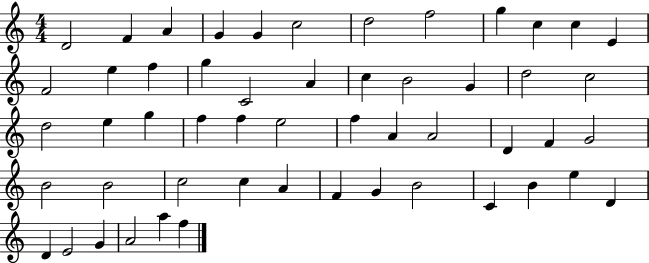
{
  \clef treble
  \numericTimeSignature
  \time 4/4
  \key c \major
  d'2 f'4 a'4 | g'4 g'4 c''2 | d''2 f''2 | g''4 c''4 c''4 e'4 | \break f'2 e''4 f''4 | g''4 c'2 a'4 | c''4 b'2 g'4 | d''2 c''2 | \break d''2 e''4 g''4 | f''4 f''4 e''2 | f''4 a'4 a'2 | d'4 f'4 g'2 | \break b'2 b'2 | c''2 c''4 a'4 | f'4 g'4 b'2 | c'4 b'4 e''4 d'4 | \break d'4 e'2 g'4 | a'2 a''4 f''4 | \bar "|."
}